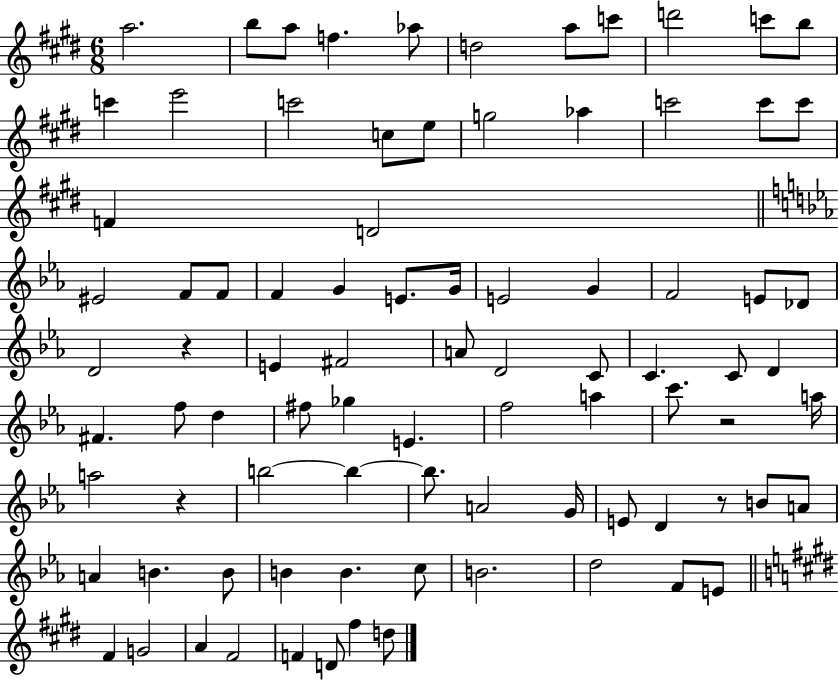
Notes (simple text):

A5/h. B5/e A5/e F5/q. Ab5/e D5/h A5/e C6/e D6/h C6/e B5/e C6/q E6/h C6/h C5/e E5/e G5/h Ab5/q C6/h C6/e C6/e F4/q D4/h E#4/h F4/e F4/e F4/q G4/q E4/e. G4/s E4/h G4/q F4/h E4/e Db4/e D4/h R/q E4/q F#4/h A4/e D4/h C4/e C4/q. C4/e D4/q F#4/q. F5/e D5/q F#5/e Gb5/q E4/q. F5/h A5/q C6/e. R/h A5/s A5/h R/q B5/h B5/q B5/e. A4/h G4/s E4/e D4/q R/e B4/e A4/e A4/q B4/q. B4/e B4/q B4/q. C5/e B4/h. D5/h F4/e E4/e F#4/q G4/h A4/q F#4/h F4/q D4/e F#5/q D5/e